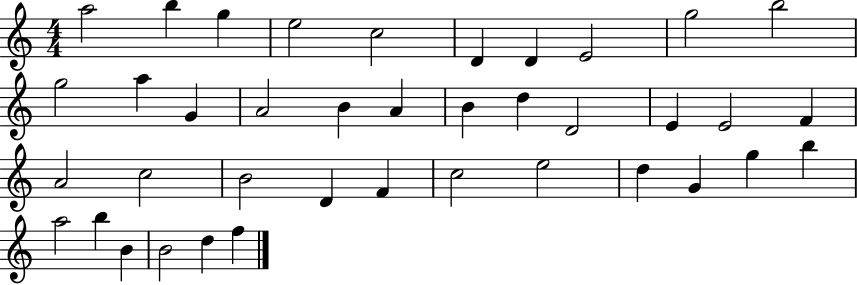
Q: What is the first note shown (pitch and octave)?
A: A5